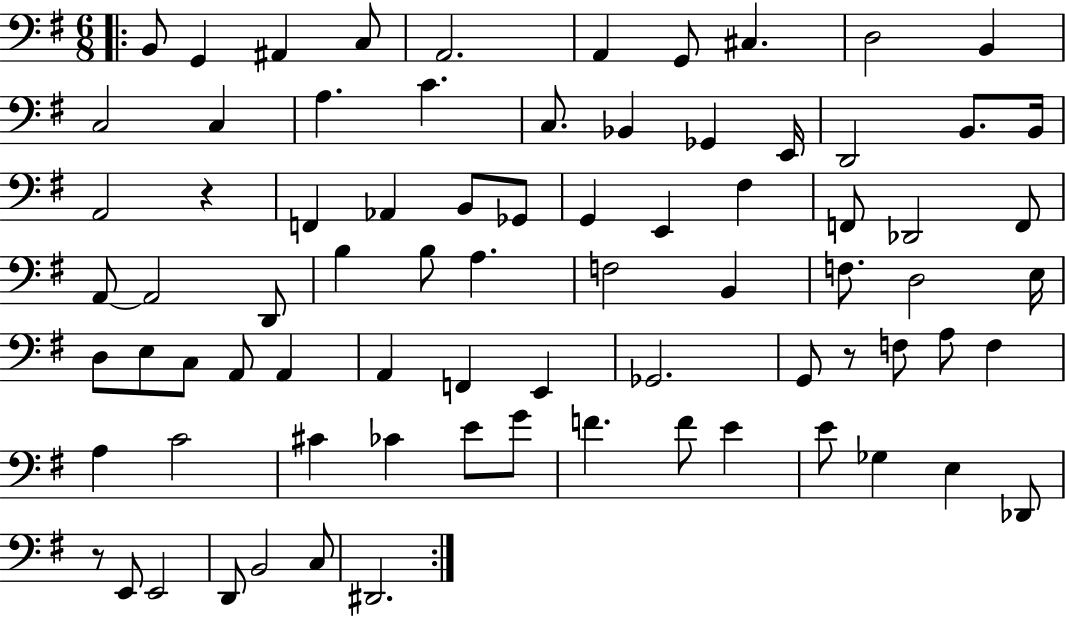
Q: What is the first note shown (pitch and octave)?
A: B2